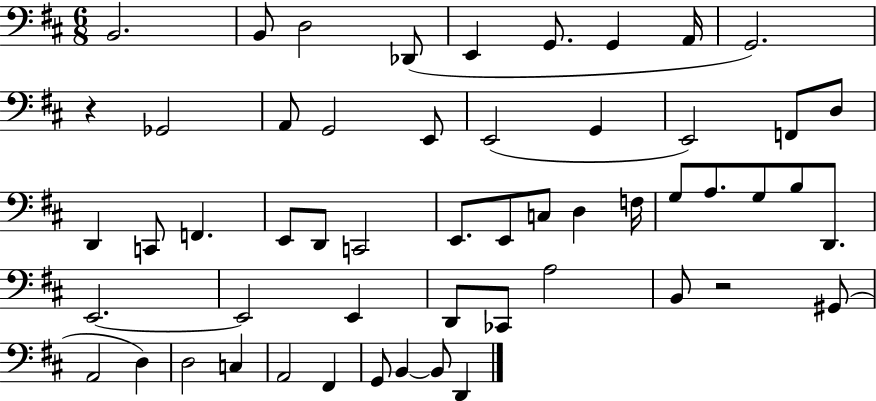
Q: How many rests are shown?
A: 2